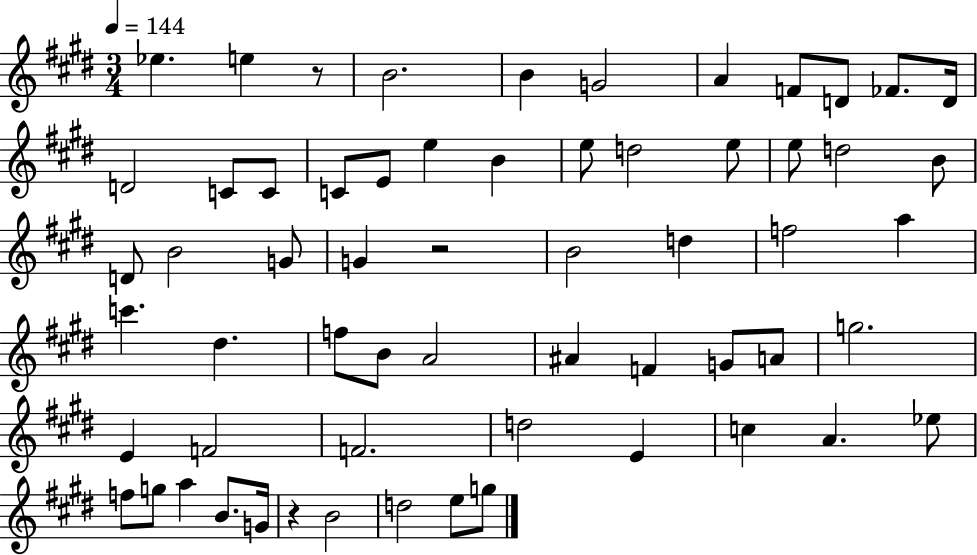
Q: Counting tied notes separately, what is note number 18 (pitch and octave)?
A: E5